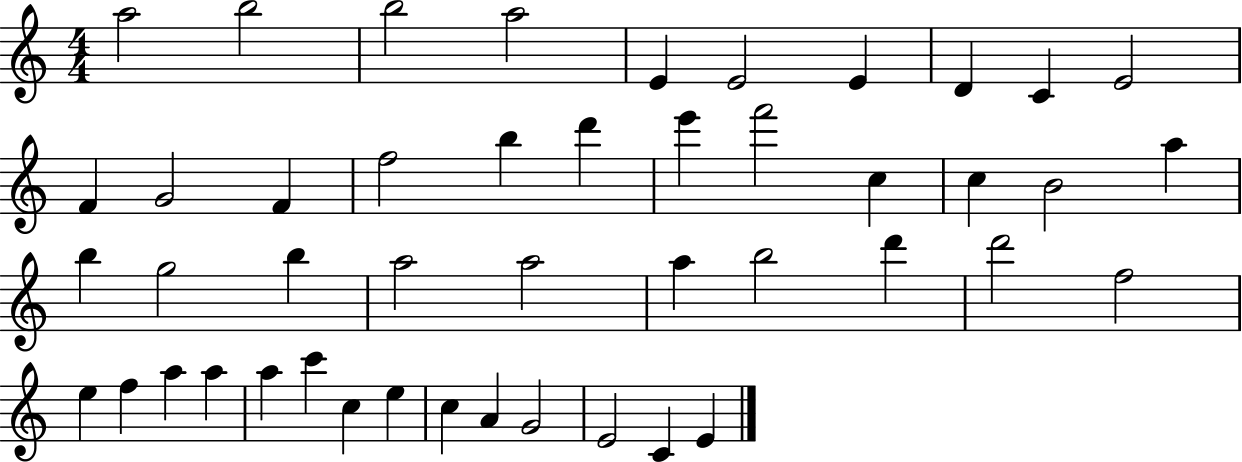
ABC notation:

X:1
T:
M:4/4
L:1/8
K:C
a4 b4 | b4 a4 | E2 E4 E2 | D2 C2 E4 |
F2 G4 F2 | f4 b2 d'2 | e'2 f'4 c2 | c2 B4 a2 |
b2 g4 b2 | a4 a4 | a2 b4 d'2 | d'4 f4 |
e2 f2 a2 a2 | a2 c'2 c2 e2 | c2 A2 G4 | E4 C2 E2 |]